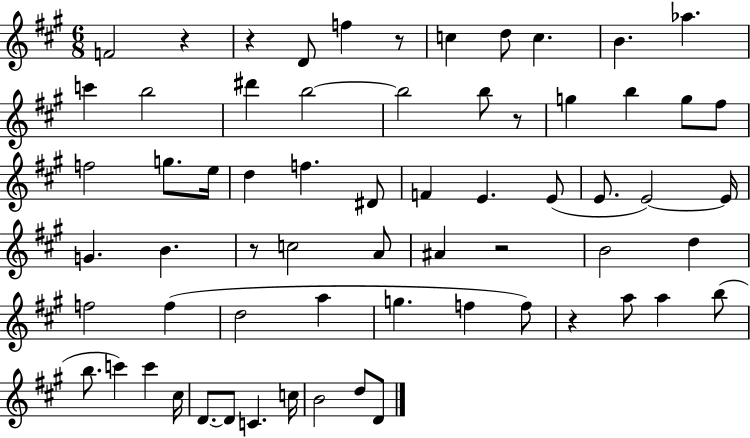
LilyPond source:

{
  \clef treble
  \numericTimeSignature
  \time 6/8
  \key a \major
  f'2 r4 | r4 d'8 f''4 r8 | c''4 d''8 c''4. | b'4. aes''4. | \break c'''4 b''2 | dis'''4 b''2~ | b''2 b''8 r8 | g''4 b''4 g''8 fis''8 | \break f''2 g''8. e''16 | d''4 f''4. dis'8 | f'4 e'4. e'8( | e'8. e'2~) e'16 | \break g'4. b'4. | r8 c''2 a'8 | ais'4 r2 | b'2 d''4 | \break f''2 f''4( | d''2 a''4 | g''4. f''4 f''8) | r4 a''8 a''4 b''8( | \break b''8. c'''4) c'''4 cis''16 | d'8.~ d'8 c'4. c''16 | b'2 d''8 d'8 | \bar "|."
}